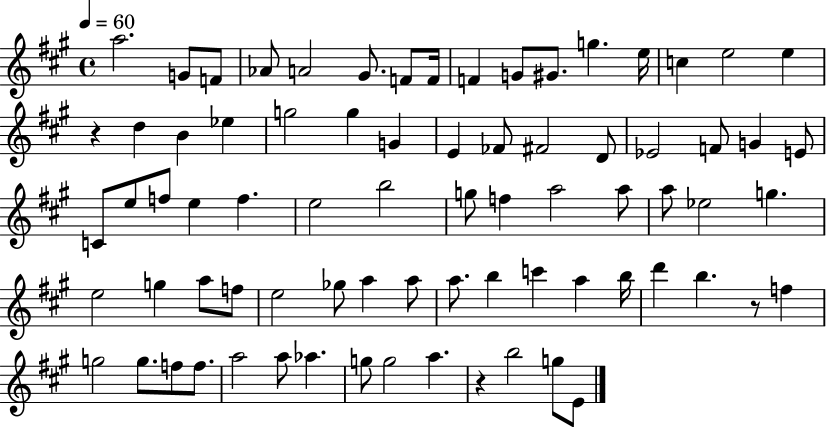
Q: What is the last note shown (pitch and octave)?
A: E4